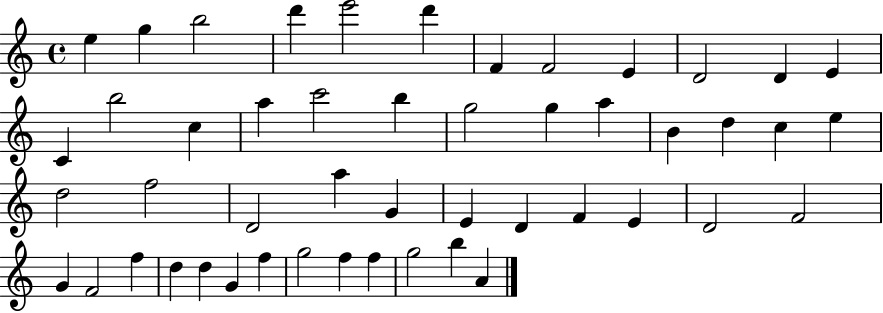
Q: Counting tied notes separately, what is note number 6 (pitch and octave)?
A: D6